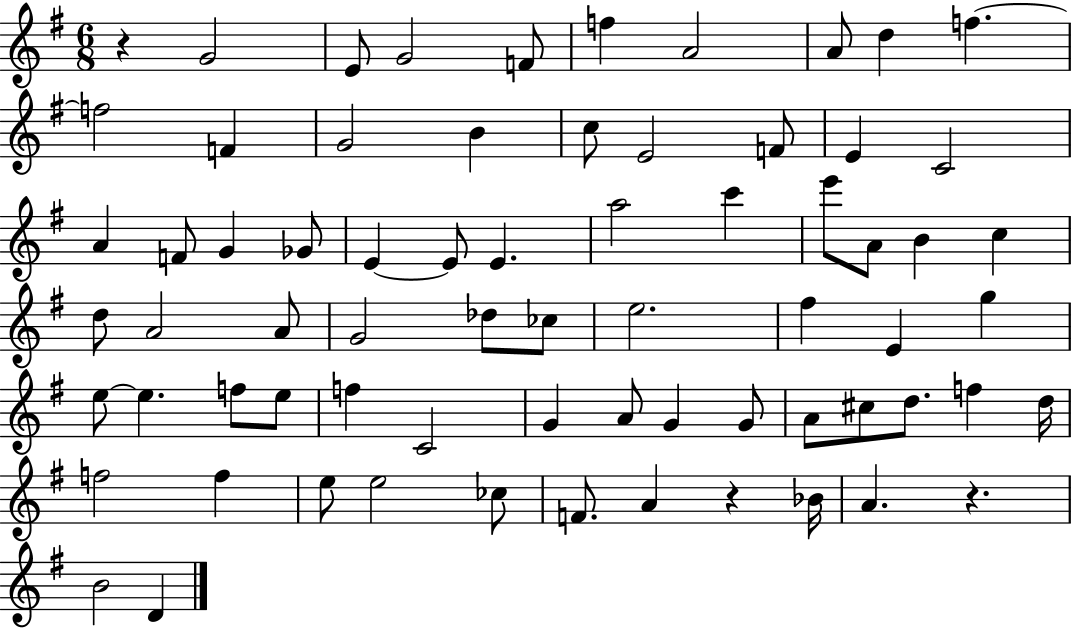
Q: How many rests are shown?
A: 3